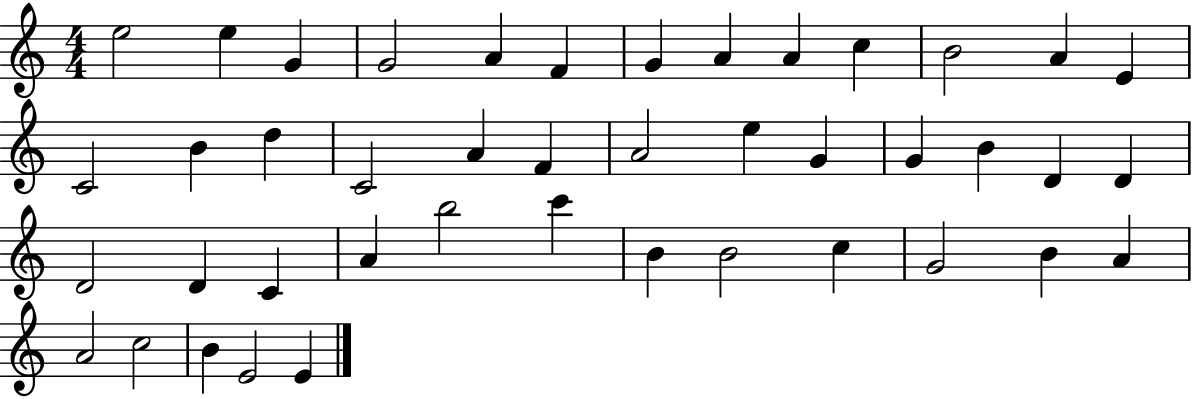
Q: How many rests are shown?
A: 0